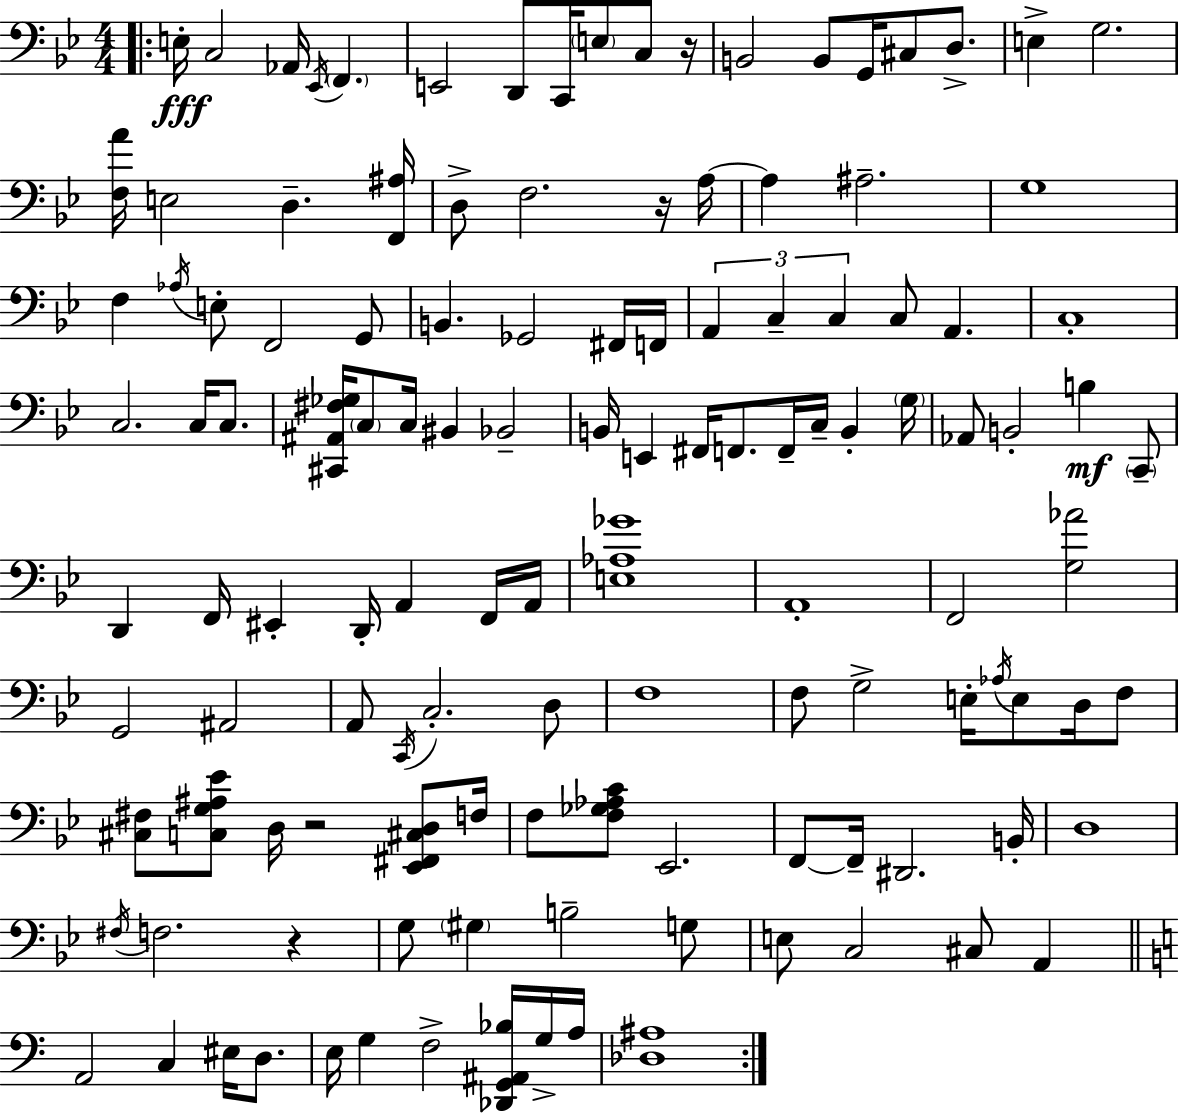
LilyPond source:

{
  \clef bass
  \numericTimeSignature
  \time 4/4
  \key g \minor
  \repeat volta 2 { \bar ".|:" e16-.\fff c2 aes,16 \acciaccatura { ees,16 } \parenthesize f,4. | e,2 d,8 c,16 \parenthesize e8 c8 r16 | b,2 b,8 g,16 cis8 d8.-> | e4-> g2. | \break <f a'>16 e2 d4.-- <f, ais>16 | d8-> f2. r16 a16~ | a4 ais2.-- | g1 | \break f4 \acciaccatura { aes16 } e8-. f,2 g,8 | b,4. ges,2 fis,16 f,16 | \tuplet 3/2 { a,4 c4-- c4 } c8 a,4. | c1-. | \break c2. c16 c8. | <cis, ais, fis ges>16 \parenthesize c8 c16 bis,4 bes,2-- | b,16 e,4 fis,16 f,8. f,16-- c16-- b,4-. \parenthesize g16 | aes,8 b,2-. b4\mf \parenthesize c,8-- | \break d,4 f,16 eis,4-. d,16-. a,4 f,16 a,16 | <e aes ges'>1 | a,1-. | f,2 <g aes'>2 | \break g,2 ais,2 | a,8 \acciaccatura { c,16 } c2.-. d8 | f1 | f8 g2-> e16-. \acciaccatura { aes16 } e8 d16 f8 | \break <cis fis>8 <c g ais ees'>8 d16 r2 <ees, fis, cis d>8 f16 | f8 <f ges aes c'>8 ees,2. | f,8~ f,16-- dis,2. b,16-. | d1 | \break \acciaccatura { fis16 } f2. r4 | g8 \parenthesize gis4 b2-- g8 | e8 c2 cis8 a,4 | \bar "||" \break \key c \major a,2 c4 eis16 d8. | e16 g4 f2-> <des, g, ais, bes>16 g16-> a16 | <des ais>1 | }
}